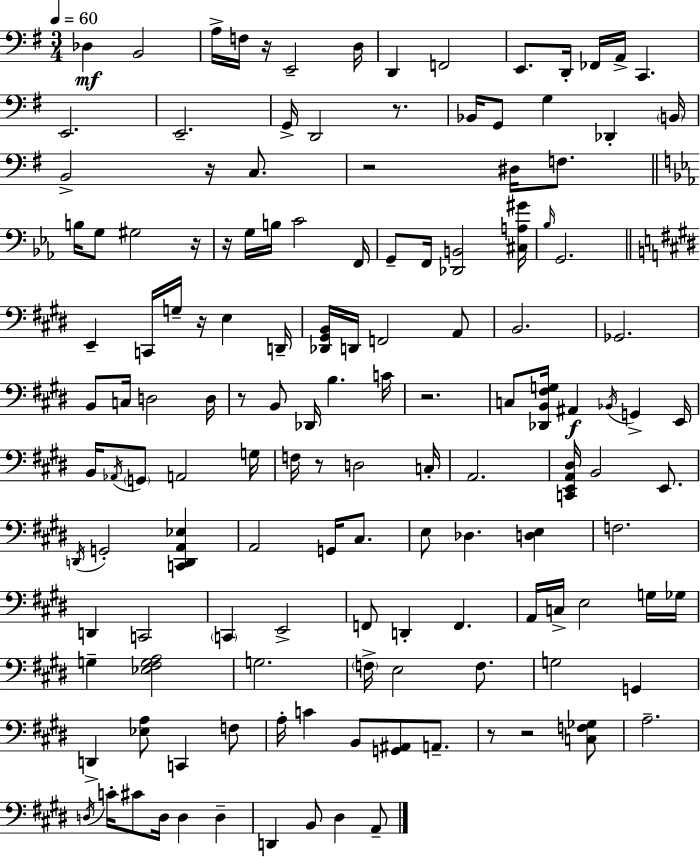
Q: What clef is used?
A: bass